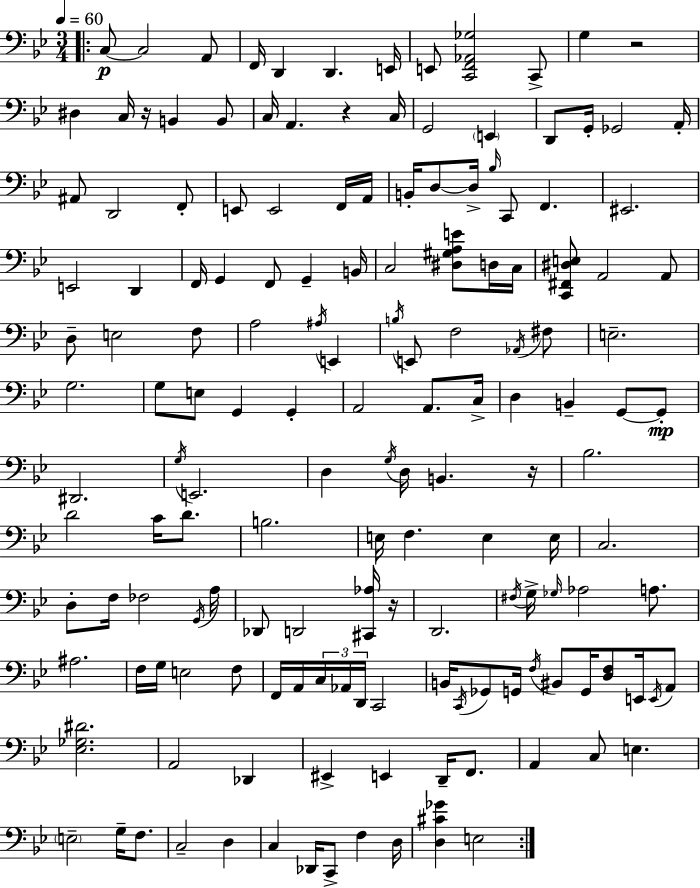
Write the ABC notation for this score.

X:1
T:
M:3/4
L:1/8
Q:1/4=60
K:Bb clef=bass
|: !p!C,- C,4 A,, | F,,/2 D,,2 D,,3 =E,,/2 | =E,, [C,,F,,_A,,_G,]4 !accent!C,, | G,2 z4 |
^D,2 C,/2 z/2 =B,,2 =B,, | C,/2 A,,3 z2 C,/2 | G,,4 =E,,2 | D,, .G,,/2 _G,,4 .A,,/2 |
^A,, D,,4 .F,, | =E,, =E,,4 F,,/2 A,,/2 | .=B,,/2 D,- !accent!D,/2 {_B,/2} C,, F,,3 | ^E,,6 |
=E,,4 D,,2 | F,,/2 G,,2 F,, !tenuto!G,,2 =B,,/2 | C,4 [^D,^G,A,=E] =D,/2 C,/2 | [C,,^F,,^D,=E,] A,,4 A,, |
!tenuto!D, =E,4 F, | A,4 {/^A,/2} =E,,2 | {/=B,/2} =E,, F,4 {/_A,,/2} ^F, | !tenuto!=E,6 |
G,6 | G, =E, G,,2 .G,,2 | A,,4 A,,3/2 !accent!C,/2 | D,2 !tenuto!=B,,2 G,,- !mp!.G,, |
^D,,6 | {/G,/2} =E,,6 | D,2 {/G,/2} D,/2 =B,,3 z/2 | B,6 |
D4 C/2 D3/2 | =B,6 | =E,/2 F,3 =E,2 =E,/2 | C,6 |
.D, F,/2 _F,4 {/G,,/2} A,/2 | _D,, =D,,4 [^C,,_A,]/2 z/2 | D,,6 | {/^F,/2} !accent!G,/2 {_G,/2} _A,4 =A,3/2 |
^A,6 | F,/2 G,/2 =E,4 F, | F,,/2 A,,/2 (3C,/2 _A,,/2 D,,/2 C,,4 | =B,,/2 {/C,,/2} _G,, =G,,/2 {/F,/2} ^B,, =G,,/2 [D,F,] =E,,/2 {/=E,,/2} A,, |
[E,_G,^D]6 | A,,4 _D,,2 | !accent!^E,,2 =E,,2 !tenuto!D,,/2 F,,3/2 | A,,2 C, =E,3 |
!tenuto!=E,4 !tenuto!G,/2 F,3/2 | !tenuto!C,4 D,2 | C,2 _D,,/2 !accent!C,, F,2 =D,/2 | [D,^C_G]2 =E,4 :|